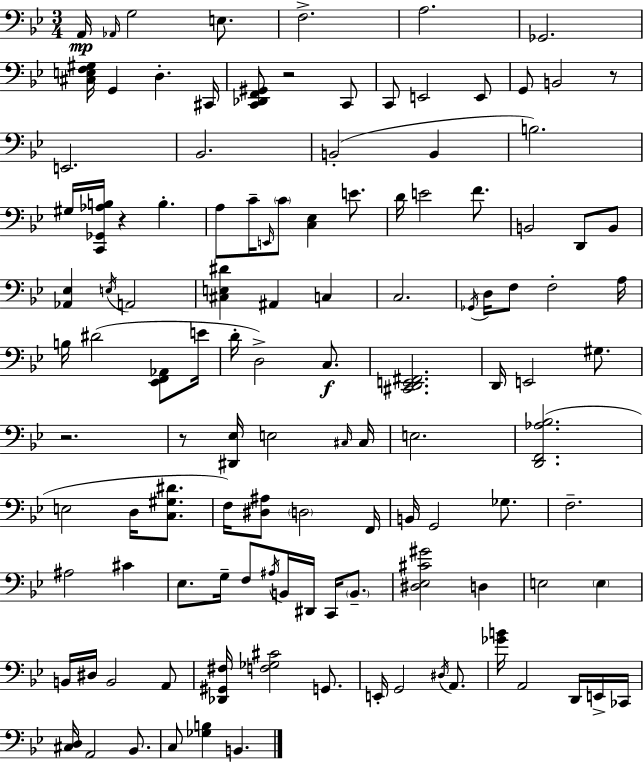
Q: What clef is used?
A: bass